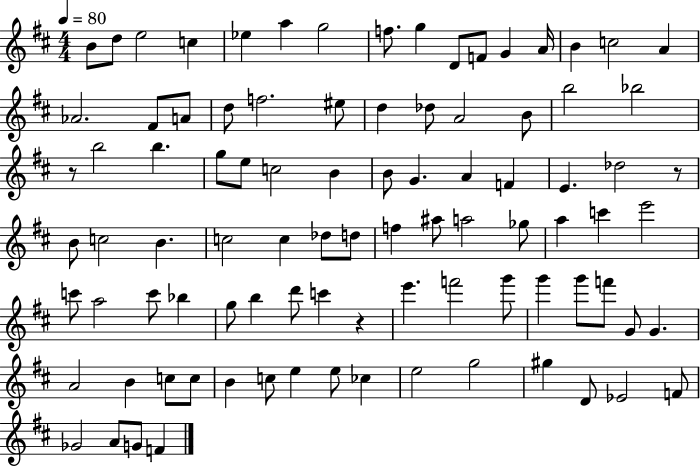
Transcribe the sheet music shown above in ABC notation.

X:1
T:
M:4/4
L:1/8
Q:1/4=80
K:D
B d e4 =c2 | _e2 a2 g4 | =f3/2 g2 D =F G2 A/2 | B2 =c4 A2 |
_A6 F =A | d =f6 ^e | d2 _d A4 B | b4 _b4 |
z b4 b3 | g e =c4 B2 | B G3 A2 =F2 | E3 _d4 z |
B =c4 B3 | =c4 =c2 _d =d | =f2 ^a =a4 _g | a2 =c'2 e'4 |
=c' a4 =c' _b2 | g b2 d' =c'2 z2 | e'3 =f'4 g' | g'2 g' =f' G G3 |
A4 B2 =c =c | B2 =c e2 e _c2 | e4 g4 | ^g2 D _E4 =F |
_G4 A =G =F2 |]